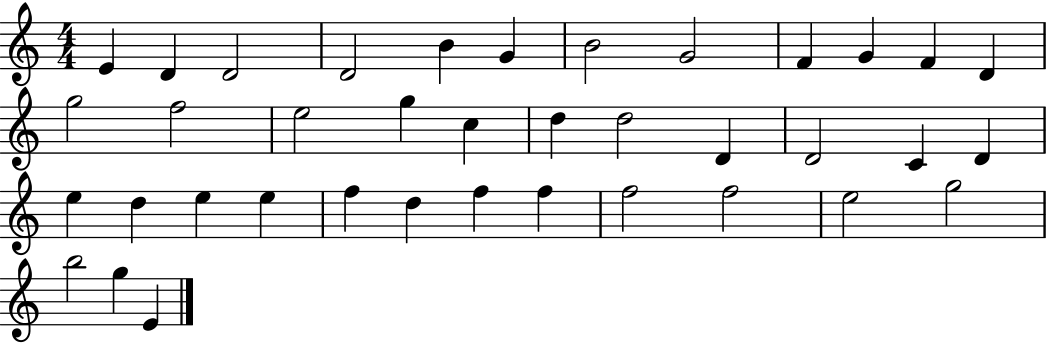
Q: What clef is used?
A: treble